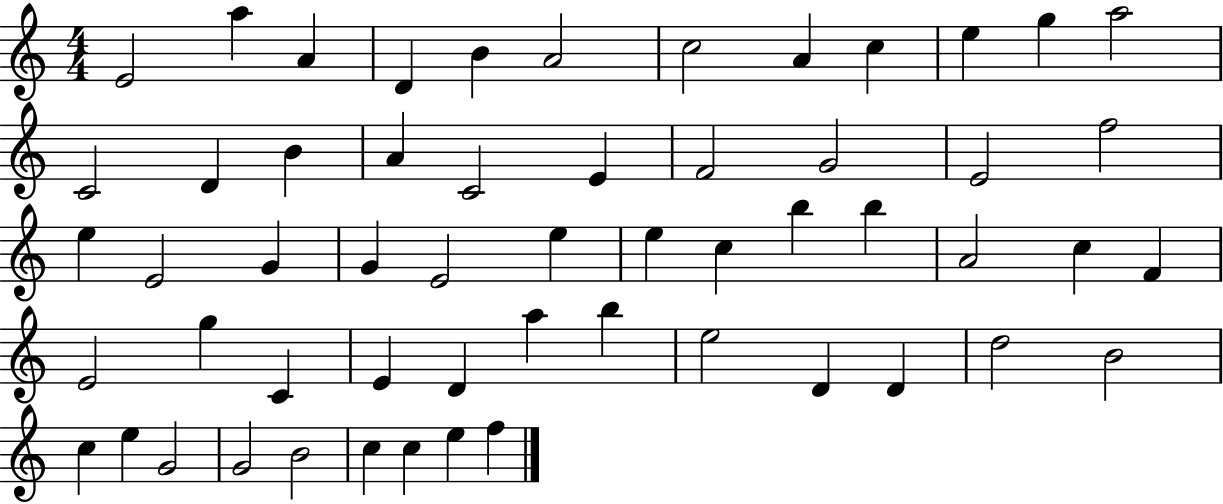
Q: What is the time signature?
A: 4/4